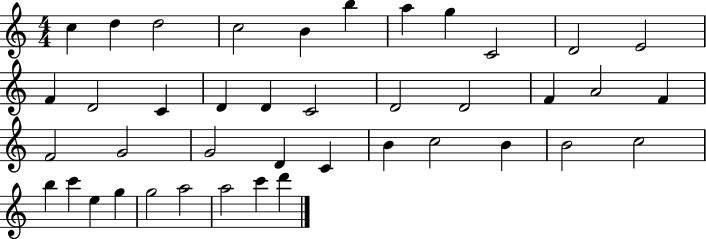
X:1
T:
M:4/4
L:1/8
K:C
c2 d2 d4 | c4 B2 b2 | a2 g2 C4 | D4 E4 |
F2 D4 C2 | D2 D2 C4 | D4 D4 | F2 A4 F2 |
F4 G4 | G4 D2 C2 | B2 c4 B2 | B4 c4 |
b2 c'2 e2 g2 | g4 a4 | a4 c'2 d'2 |]